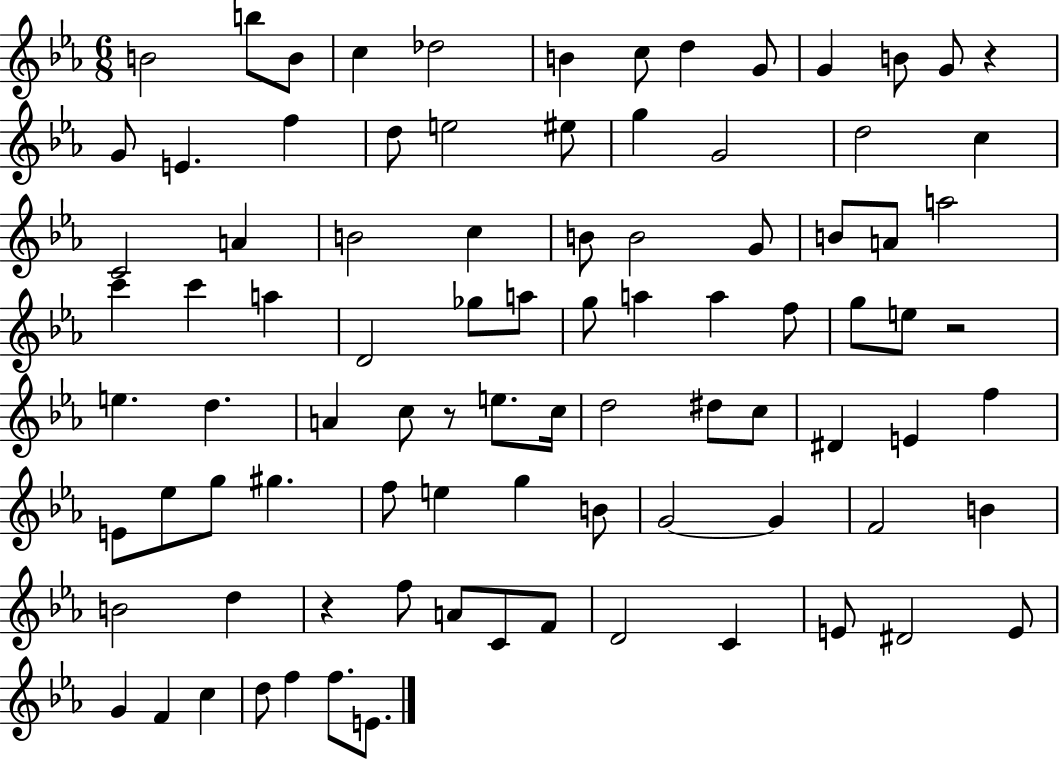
{
  \clef treble
  \numericTimeSignature
  \time 6/8
  \key ees \major
  b'2 b''8 b'8 | c''4 des''2 | b'4 c''8 d''4 g'8 | g'4 b'8 g'8 r4 | \break g'8 e'4. f''4 | d''8 e''2 eis''8 | g''4 g'2 | d''2 c''4 | \break c'2 a'4 | b'2 c''4 | b'8 b'2 g'8 | b'8 a'8 a''2 | \break c'''4 c'''4 a''4 | d'2 ges''8 a''8 | g''8 a''4 a''4 f''8 | g''8 e''8 r2 | \break e''4. d''4. | a'4 c''8 r8 e''8. c''16 | d''2 dis''8 c''8 | dis'4 e'4 f''4 | \break e'8 ees''8 g''8 gis''4. | f''8 e''4 g''4 b'8 | g'2~ g'4 | f'2 b'4 | \break b'2 d''4 | r4 f''8 a'8 c'8 f'8 | d'2 c'4 | e'8 dis'2 e'8 | \break g'4 f'4 c''4 | d''8 f''4 f''8. e'8. | \bar "|."
}